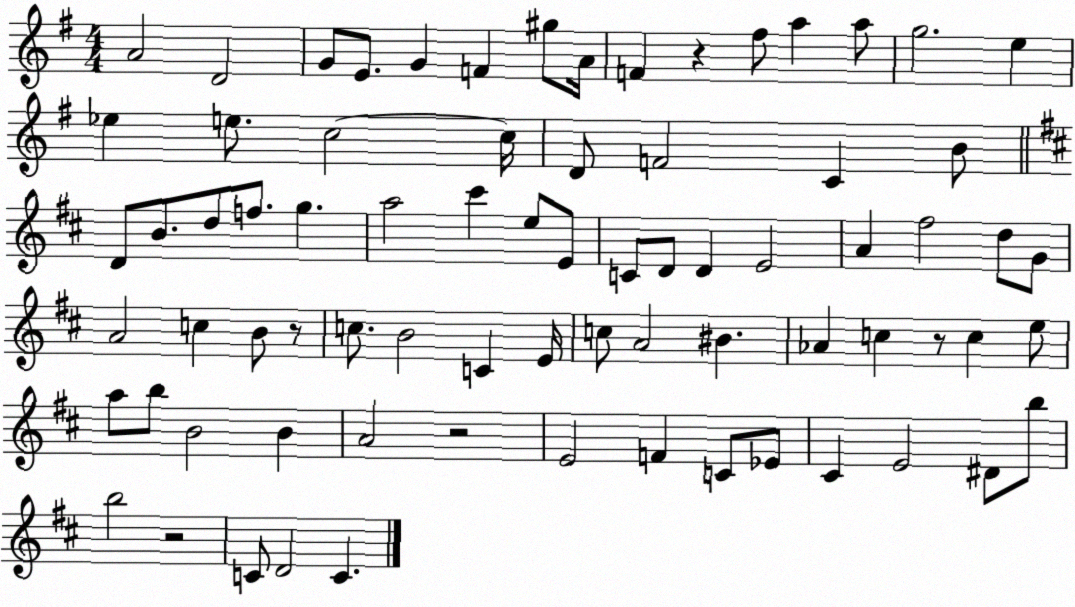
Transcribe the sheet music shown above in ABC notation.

X:1
T:
M:4/4
L:1/8
K:G
A4 D4 | G E3/2 G2 =F2 ^g A/2 | =F2 z2 ^f a2 a | g6 e2 |
_e2 =e3/2 c4- c/2 | D =F4 C2 B ||
K:D
D B3/2 d =f3/2 g3 | a4 c'2 e E | =C D D2 E4 | A2 f4 d G |
A4 =c2 B z | =c3/2 B4 =C2 E/2 | =c A4 ^B3 | _A2 =c2 z =c2 e |
a b B4 B2 | A4 z4 | E4 =F2 =C _E | C2 E4 ^D b |
b4 z4 | =C D4 =C3 |]